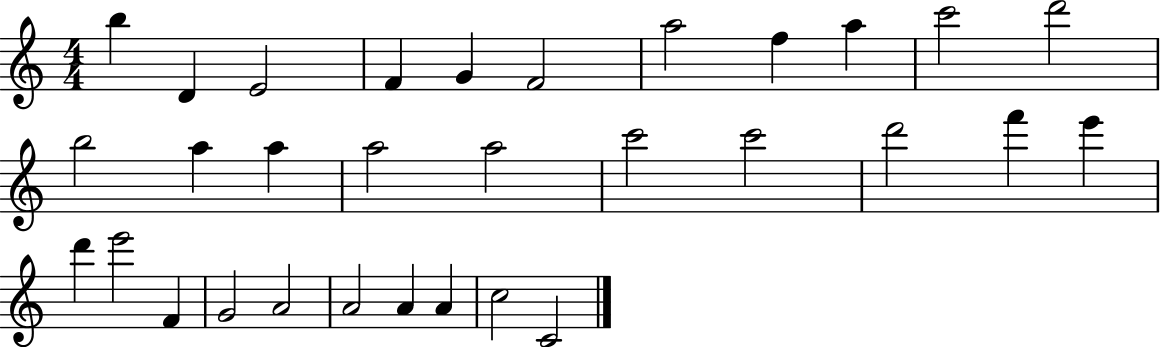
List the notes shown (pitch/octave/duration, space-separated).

B5/q D4/q E4/h F4/q G4/q F4/h A5/h F5/q A5/q C6/h D6/h B5/h A5/q A5/q A5/h A5/h C6/h C6/h D6/h F6/q E6/q D6/q E6/h F4/q G4/h A4/h A4/h A4/q A4/q C5/h C4/h